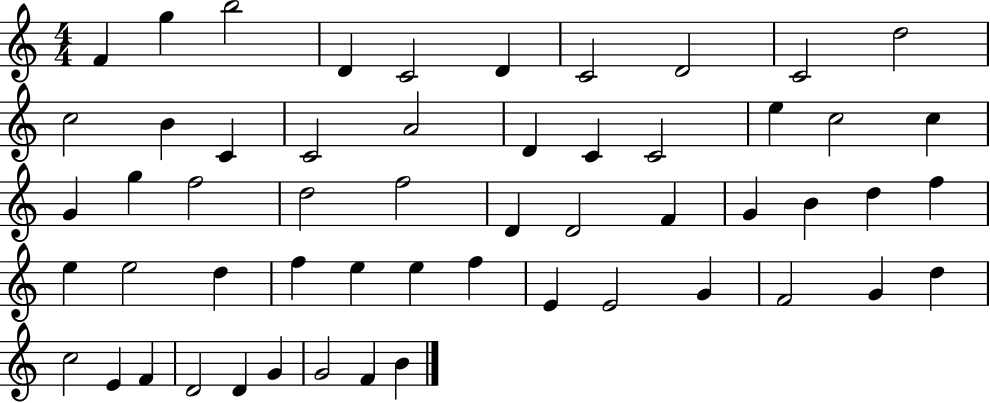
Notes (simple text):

F4/q G5/q B5/h D4/q C4/h D4/q C4/h D4/h C4/h D5/h C5/h B4/q C4/q C4/h A4/h D4/q C4/q C4/h E5/q C5/h C5/q G4/q G5/q F5/h D5/h F5/h D4/q D4/h F4/q G4/q B4/q D5/q F5/q E5/q E5/h D5/q F5/q E5/q E5/q F5/q E4/q E4/h G4/q F4/h G4/q D5/q C5/h E4/q F4/q D4/h D4/q G4/q G4/h F4/q B4/q